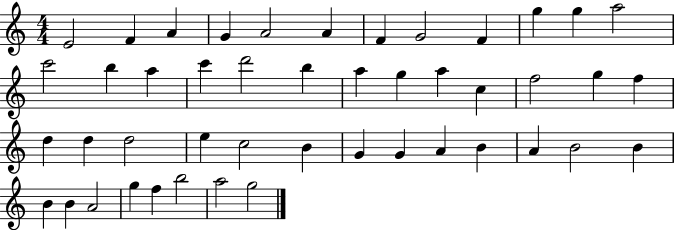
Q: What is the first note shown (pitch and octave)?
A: E4